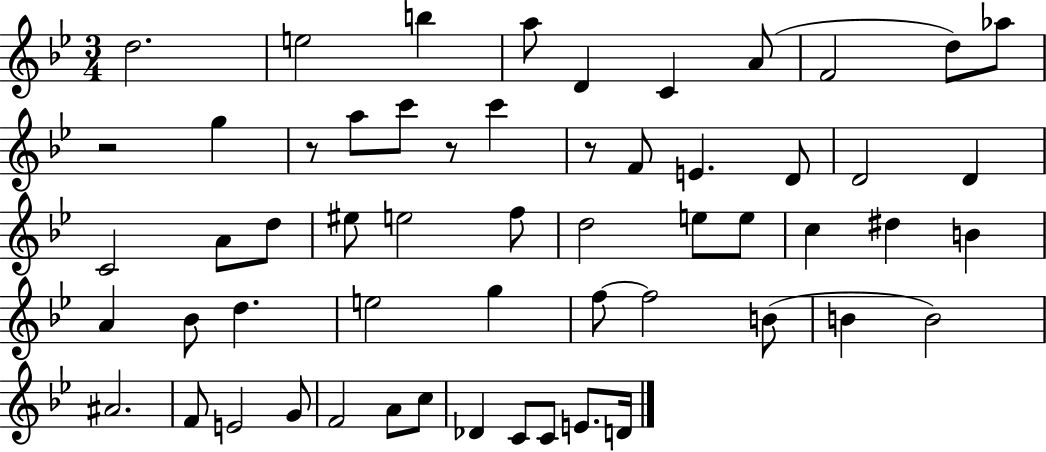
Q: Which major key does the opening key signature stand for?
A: Bb major